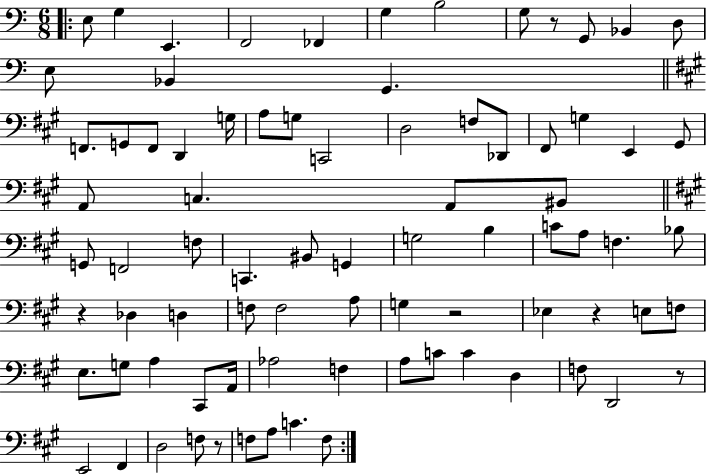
{
  \clef bass
  \numericTimeSignature
  \time 6/8
  \key c \major
  \repeat volta 2 { \bar ".|:" e8 g4 e,4. | f,2 fes,4 | g4 b2 | g8 r8 g,8 bes,4 d8 | \break e8 bes,4 g,4. | \bar "||" \break \key a \major f,8. g,8 f,8 d,4 g16 | a8 g8 c,2 | d2 f8 des,8 | fis,8 g4 e,4 gis,8 | \break a,8 c4. a,8 bis,8 | \bar "||" \break \key a \major g,8 f,2 f8 | c,4. bis,8 g,4 | g2 b4 | c'8 a8 f4. bes8 | \break r4 des4 d4 | f8 f2 a8 | g4 r2 | ees4 r4 e8 f8 | \break e8. g8 a4 cis,8 a,16 | aes2 f4 | a8 c'8 c'4 d4 | f8 d,2 r8 | \break e,2 fis,4 | d2 f8 r8 | f8 a8 c'4. f8 | }
}